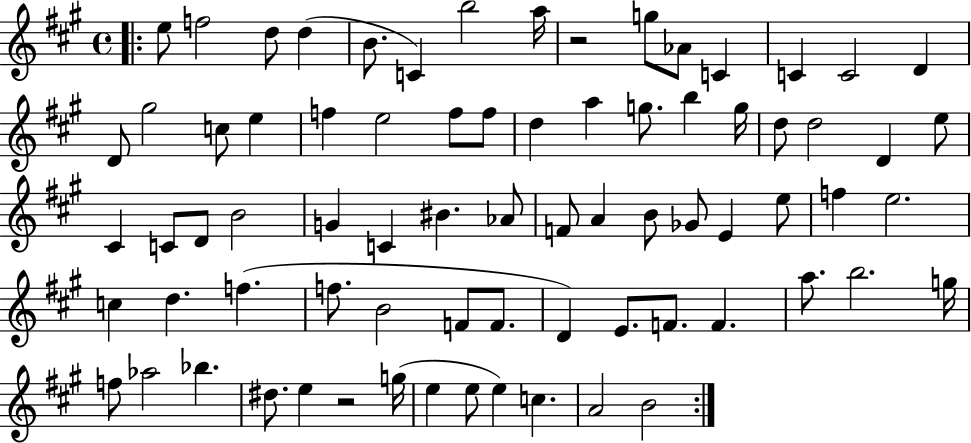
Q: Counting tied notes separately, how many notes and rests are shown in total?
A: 75